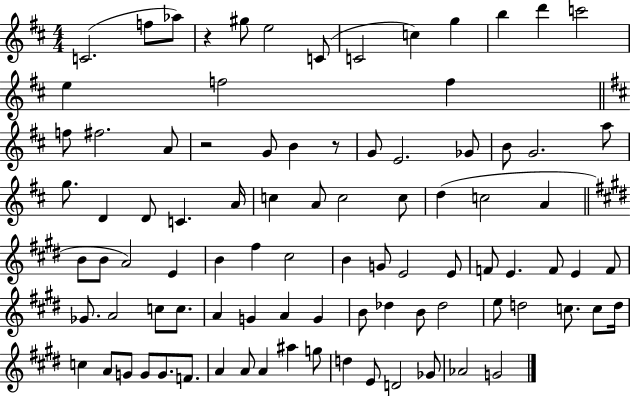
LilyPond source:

{
  \clef treble
  \numericTimeSignature
  \time 4/4
  \key d \major
  c'2.( f''8 aes''8) | r4 gis''8 e''2 c'8( | c'2 c''4) g''4 | b''4 d'''4 c'''2 | \break e''4 f''2 f''4 | \bar "||" \break \key d \major f''8 fis''2. a'8 | r2 g'8 b'4 r8 | g'8 e'2. ges'8 | b'8 g'2. a''8 | \break g''8. d'4 d'8 c'4. a'16 | c''4 a'8 c''2 c''8 | d''4( c''2 a'4 | \bar "||" \break \key e \major b'8 b'8 a'2) e'4 | b'4 fis''4 cis''2 | b'4 g'8 e'2 e'8 | f'8 e'4. f'8 e'4 f'8 | \break ges'8. a'2 c''8 c''8. | a'4 g'4 a'4 g'4 | b'8 des''4 b'8 des''2 | e''8 d''2 c''8. c''8 d''16 | \break c''4 a'8 g'8 g'8 g'8. f'8. | a'4 a'8 a'4 ais''4 g''8 | d''4 e'8 d'2 ges'8 | aes'2 g'2 | \break \bar "|."
}